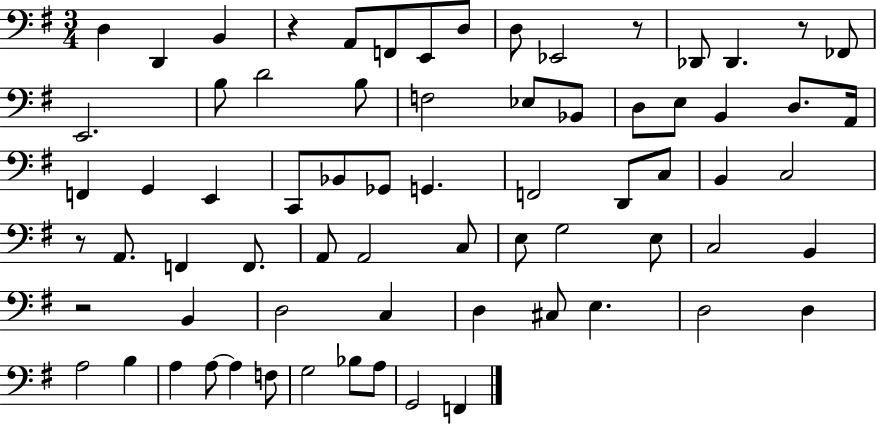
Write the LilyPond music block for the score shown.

{
  \clef bass
  \numericTimeSignature
  \time 3/4
  \key g \major
  d4 d,4 b,4 | r4 a,8 f,8 e,8 d8 | d8 ees,2 r8 | des,8 des,4. r8 fes,8 | \break e,2. | b8 d'2 b8 | f2 ees8 bes,8 | d8 e8 b,4 d8. a,16 | \break f,4 g,4 e,4 | c,8 bes,8 ges,8 g,4. | f,2 d,8 c8 | b,4 c2 | \break r8 a,8. f,4 f,8. | a,8 a,2 c8 | e8 g2 e8 | c2 b,4 | \break r2 b,4 | d2 c4 | d4 cis8 e4. | d2 d4 | \break a2 b4 | a4 a8~ a4 f8 | g2 bes8 a8 | g,2 f,4 | \break \bar "|."
}